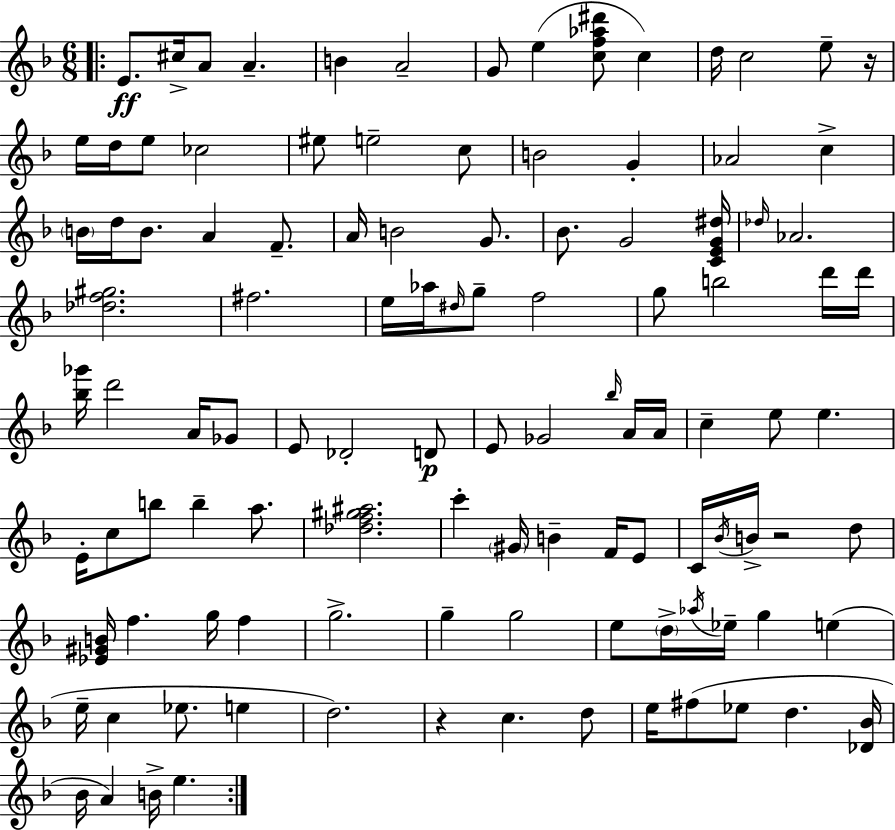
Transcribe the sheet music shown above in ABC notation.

X:1
T:
M:6/8
L:1/8
K:Dm
|: !ff!E3/2 !accent!^c/2 A !tenuto!A3 | =B2 !tenuto!A4 | G (e2 [cf_a^d'] c2) | d/2 c4 !tenuto!e z/2 |
e/2 d/2 e _c4 | ^e !tenuto!=e4 c | =B4 .G2 | _A4 !accent!c2 |
=B/2 d/2 =B3/2 A2 !tenuto!F3/2 | A/2 =B4 G3/2 | B3/2 G4 [CEG^d]/2 | {_d/2} _A6 |
[_df^g]6 | ^f6 | e/2 _a/2 {^d/2} !tenuto!g f4 | g =b4 d'/2 d'/2 |
[b_g']/2 d'4 A/2 _G | E ._D4 !p!=D | E _G4 {b/2} A/2 A/2 | !tenuto!c2 e e3 |
.E/2 c =b !tenuto!=b2 a3/2 | [_df^g^a]6 | .c'2 ^G/2 !tenuto!=B2 F/2 E | C/2 {/B/2} !accent!=B/2 z4 d |
[_E^G=B]/2 f3 =g/2 f2 | !accent!g6 | !tenuto!g2 g4 | e !accent!d/2 {/_a/2} !tenuto!_e/2 g2 (=e2 |
!tenuto!e/2 c2 _e3/2 =e2 | d6) | z2 c3 d | e/2 (^f _e d3 [_DB]/2 |
B/2 A2) !accent!=B/2 e3 :|